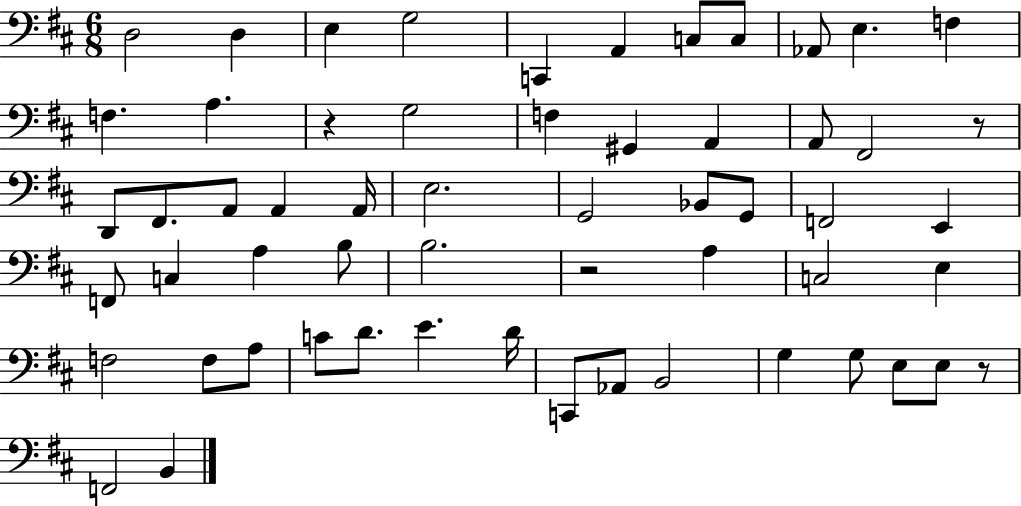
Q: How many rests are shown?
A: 4